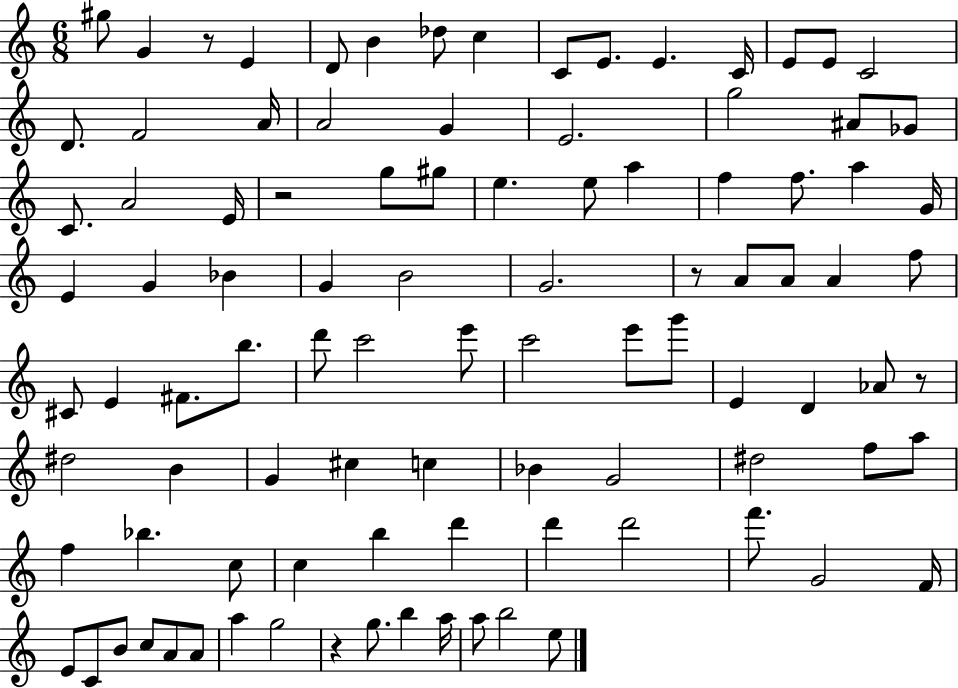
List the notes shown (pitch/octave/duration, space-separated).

G#5/e G4/q R/e E4/q D4/e B4/q Db5/e C5/q C4/e E4/e. E4/q. C4/s E4/e E4/e C4/h D4/e. F4/h A4/s A4/h G4/q E4/h. G5/h A#4/e Gb4/e C4/e. A4/h E4/s R/h G5/e G#5/e E5/q. E5/e A5/q F5/q F5/e. A5/q G4/s E4/q G4/q Bb4/q G4/q B4/h G4/h. R/e A4/e A4/e A4/q F5/e C#4/e E4/q F#4/e. B5/e. D6/e C6/h E6/e C6/h E6/e G6/e E4/q D4/q Ab4/e R/e D#5/h B4/q G4/q C#5/q C5/q Bb4/q G4/h D#5/h F5/e A5/e F5/q Bb5/q. C5/e C5/q B5/q D6/q D6/q D6/h F6/e. G4/h F4/s E4/e C4/e B4/e C5/e A4/e A4/e A5/q G5/h R/q G5/e. B5/q A5/s A5/e B5/h E5/e